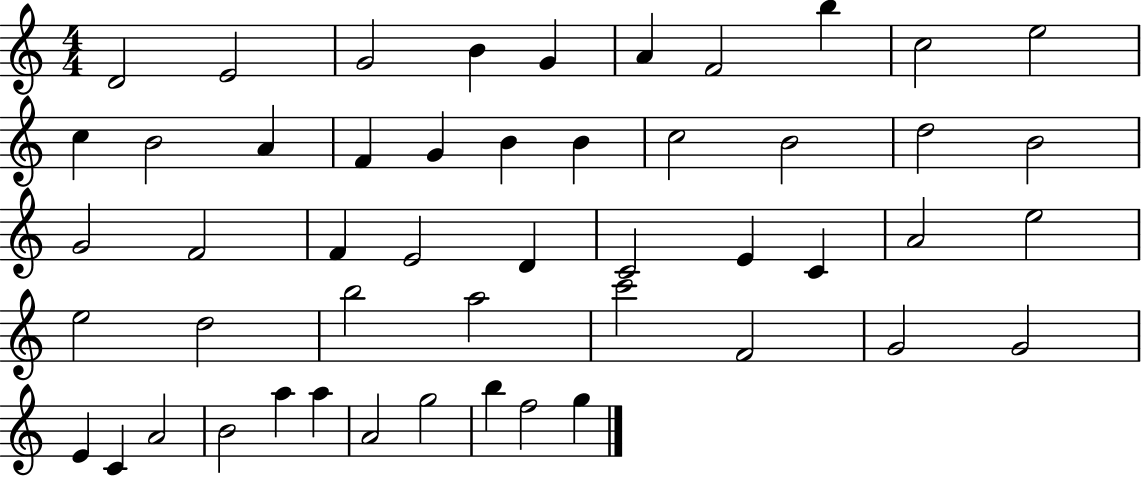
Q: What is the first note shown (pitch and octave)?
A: D4